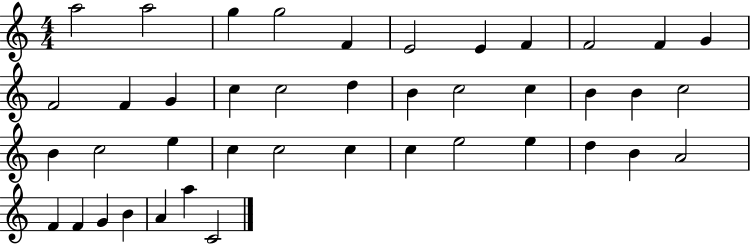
{
  \clef treble
  \numericTimeSignature
  \time 4/4
  \key c \major
  a''2 a''2 | g''4 g''2 f'4 | e'2 e'4 f'4 | f'2 f'4 g'4 | \break f'2 f'4 g'4 | c''4 c''2 d''4 | b'4 c''2 c''4 | b'4 b'4 c''2 | \break b'4 c''2 e''4 | c''4 c''2 c''4 | c''4 e''2 e''4 | d''4 b'4 a'2 | \break f'4 f'4 g'4 b'4 | a'4 a''4 c'2 | \bar "|."
}